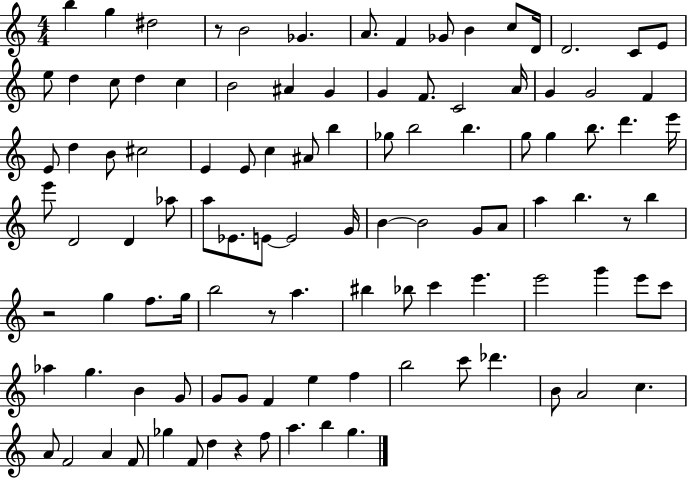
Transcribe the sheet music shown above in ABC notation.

X:1
T:
M:4/4
L:1/8
K:C
b2 g2 ^d4 | z B4 _G3 | A3/2 F2 _G B2 c D/2 | D6 C E |
e d2 c d2 c2 | B4 ^A2 G2 | G2 F3/2 C4 A/2 | G2 G4 F2 |
E d2 B ^c4 | E2 E c2 ^A b2 | _g b4 b3 | g g2 b3/2 d'3 e'/2 |
e' D4 D2 _a | a _E3/2 =E- =E4 G/2 | B2- B4 G A | a2 b3 z b2 |
z4 g2 f3/2 g/2 | b4 z a3 | ^b2 _b c'2 e'3 | e'4 g'2 e' c' |
_a2 g3 B2 G | G G F2 e2 f2 | b4 c' _d'3 | B A4 c3 |
A F4 A2 F | _g2 F d2 z2 f | a3 b2 g3 |]